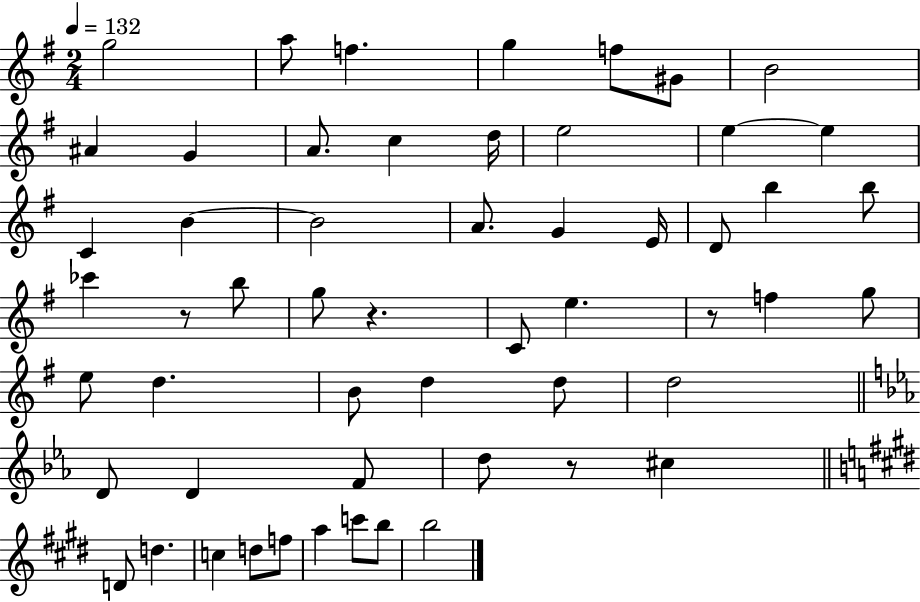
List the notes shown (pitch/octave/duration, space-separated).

G5/h A5/e F5/q. G5/q F5/e G#4/e B4/h A#4/q G4/q A4/e. C5/q D5/s E5/h E5/q E5/q C4/q B4/q B4/h A4/e. G4/q E4/s D4/e B5/q B5/e Cb6/q R/e B5/e G5/e R/q. C4/e E5/q. R/e F5/q G5/e E5/e D5/q. B4/e D5/q D5/e D5/h D4/e D4/q F4/e D5/e R/e C#5/q D4/e D5/q. C5/q D5/e F5/e A5/q C6/e B5/e B5/h